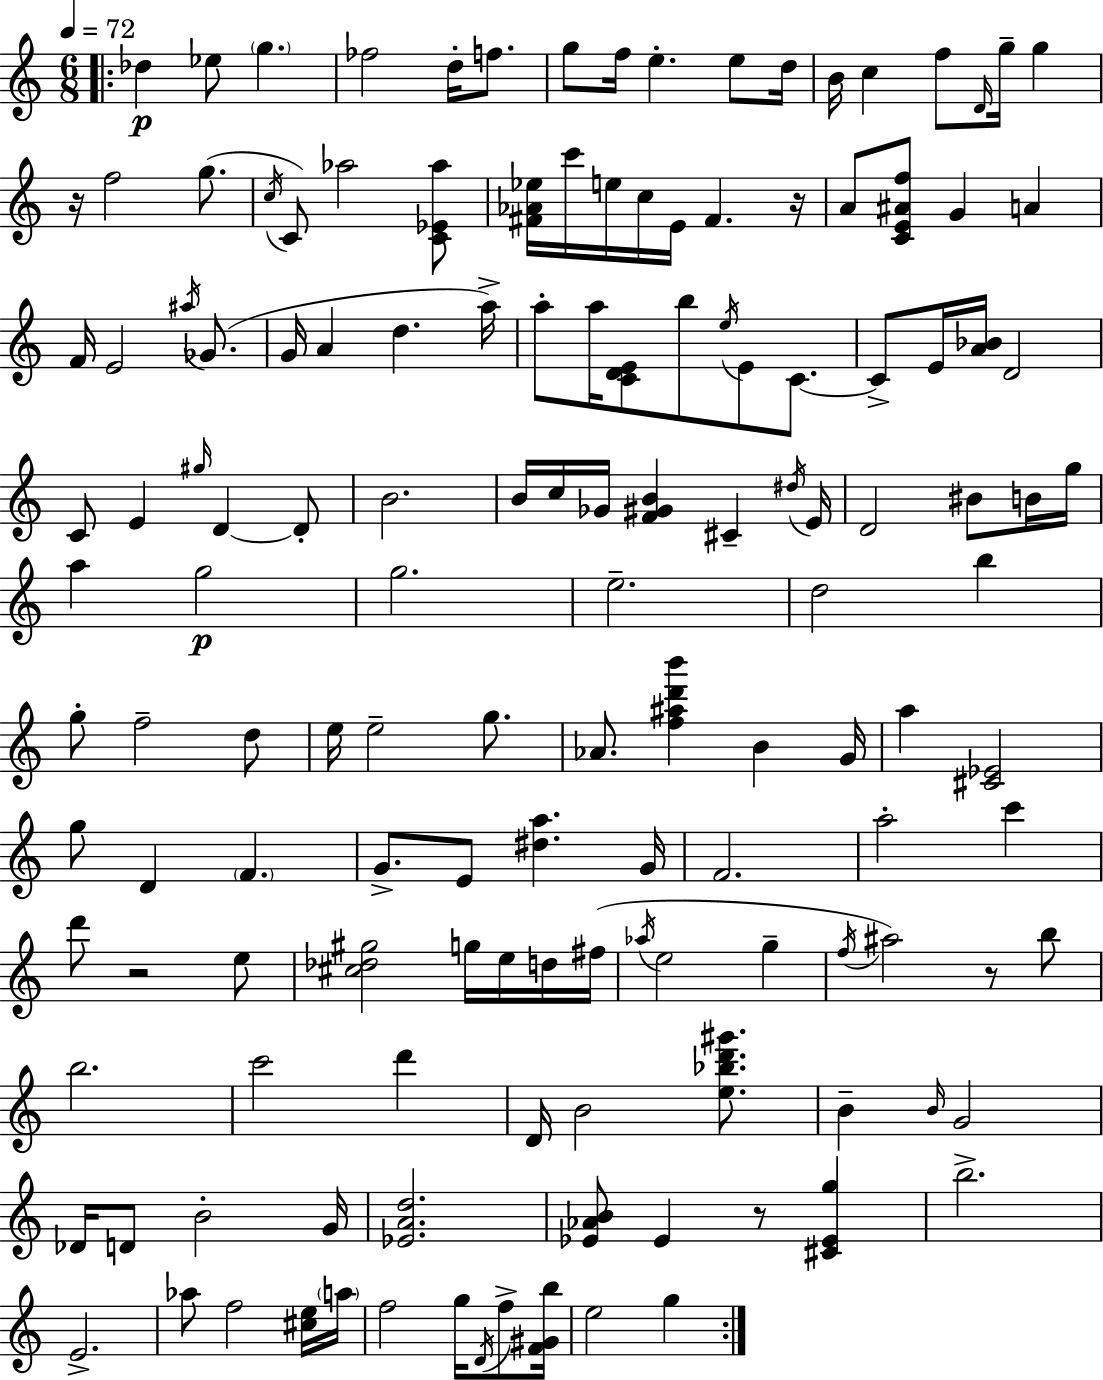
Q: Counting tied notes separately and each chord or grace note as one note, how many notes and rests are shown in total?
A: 145